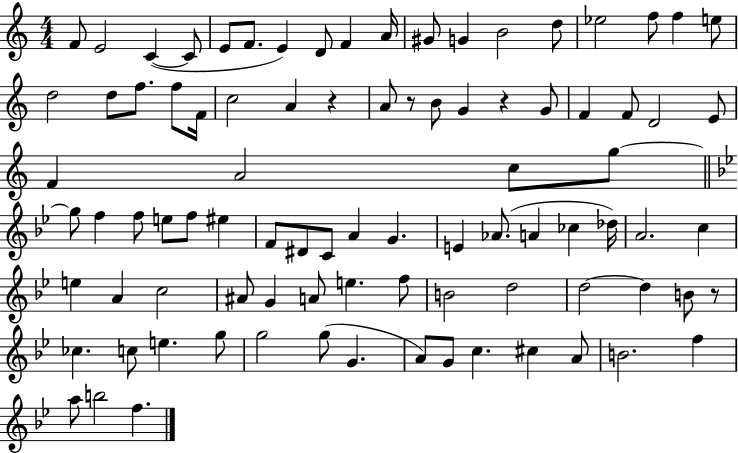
X:1
T:
M:4/4
L:1/8
K:C
F E4 (C2- C | E F3/2 E2) D F2 A/2 | ^G =G2 B4 d | _e4 f f2 =e |
d4 d f3/2 f F/2 | c4 A2 z2 | A z B G2 z2 G | F2 F D4 E |
F2 A4 c g- ||
K:Bb
g f2 f =e f ^e2 | F ^D C A2 G3 | =E2 (_A3/2 =A2 _c2 _d/2) | A6 c2 |
=e2 A2 c4 | ^A G2 =A =e3 f | =B4 d4 | d4- d2 =B z |
_c3 =c =e3 g | g4 (g G3 | A) G c3 ^c2 A | =B6 f2 |
a =b4 f3 |]